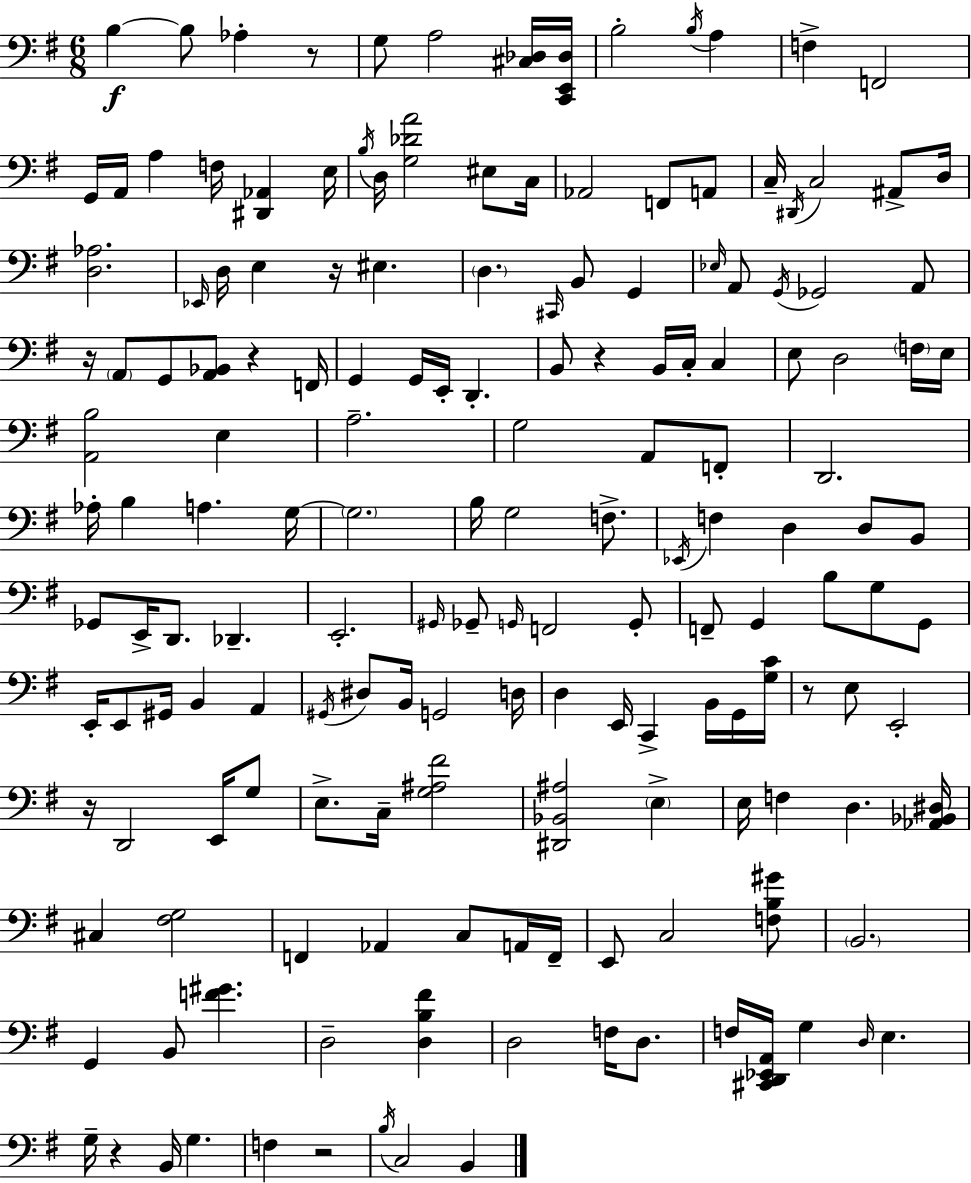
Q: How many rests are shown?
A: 9